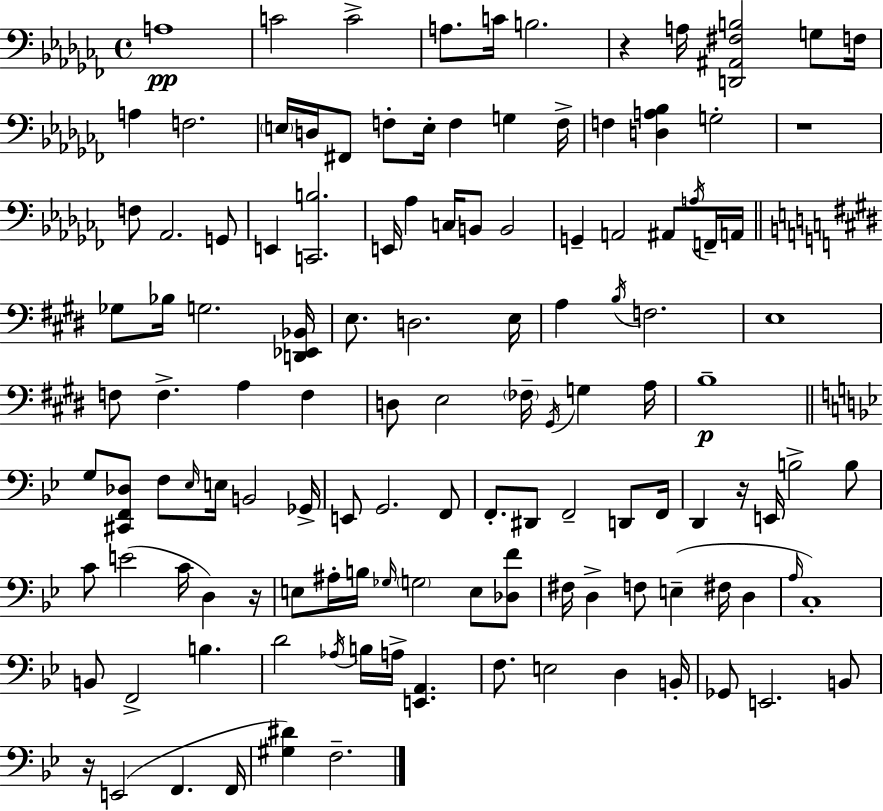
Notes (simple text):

A3/w C4/h C4/h A3/e. C4/s B3/h. R/q A3/s [D2,A#2,F#3,B3]/h G3/e F3/s A3/q F3/h. E3/s D3/s F#2/e F3/e E3/s F3/q G3/q F3/s F3/q [D3,A3,Bb3]/q G3/h R/w F3/e Ab2/h. G2/e E2/q [C2,B3]/h. E2/s Ab3/q C3/s B2/e B2/h G2/q A2/h A#2/e {A3/s} F2/s A2/s Gb3/e Bb3/s G3/h. [D2,Eb2,Bb2]/s E3/e. D3/h. E3/s A3/q {B3/s} F3/h. E3/w F3/e F3/q. A3/q F3/q D3/e E3/h Fb3/s {G#2/s} G3/q A3/s B3/w G3/e [C#2,F2,Db3]/e F3/e {Eb3/s} E3/s B2/h Gb2/s E2/e G2/h. F2/e F2/e. D#2/e F2/h D2/e F2/s D2/q R/s E2/s B3/h B3/e C4/e E4/h C4/s D3/q R/s E3/e A#3/s B3/s {Gb3/s} G3/h E3/e [Db3,F4]/e F#3/s D3/q F3/e E3/q F#3/s D3/q {A3/s} C3/w B2/e F2/h B3/q. D4/h {Ab3/s} B3/s A3/s [E2,A2]/q. F3/e. E3/h D3/q B2/s Gb2/e E2/h. B2/e R/s E2/h F2/q. F2/s [G#3,D#4]/q F3/h.